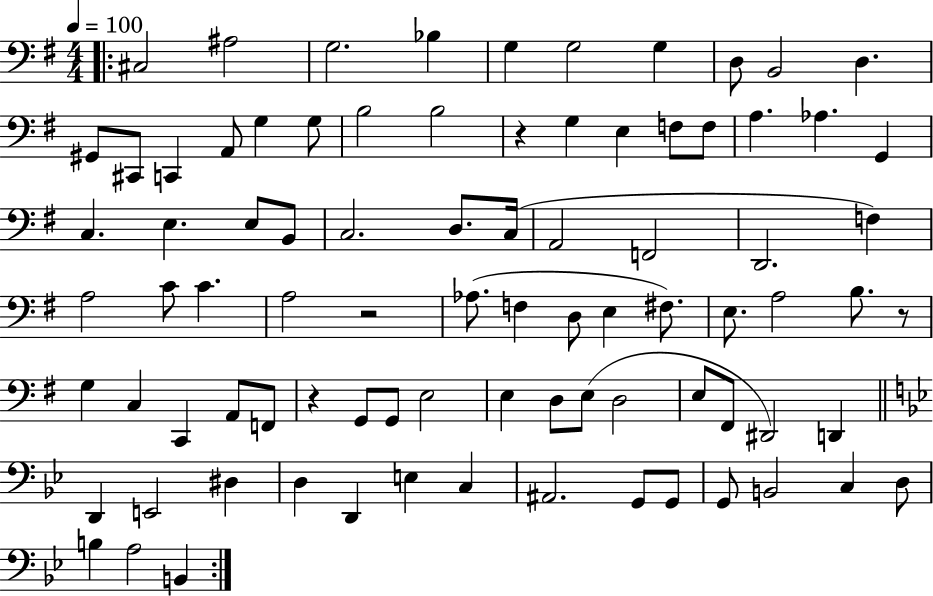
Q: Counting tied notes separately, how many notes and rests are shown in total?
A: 85